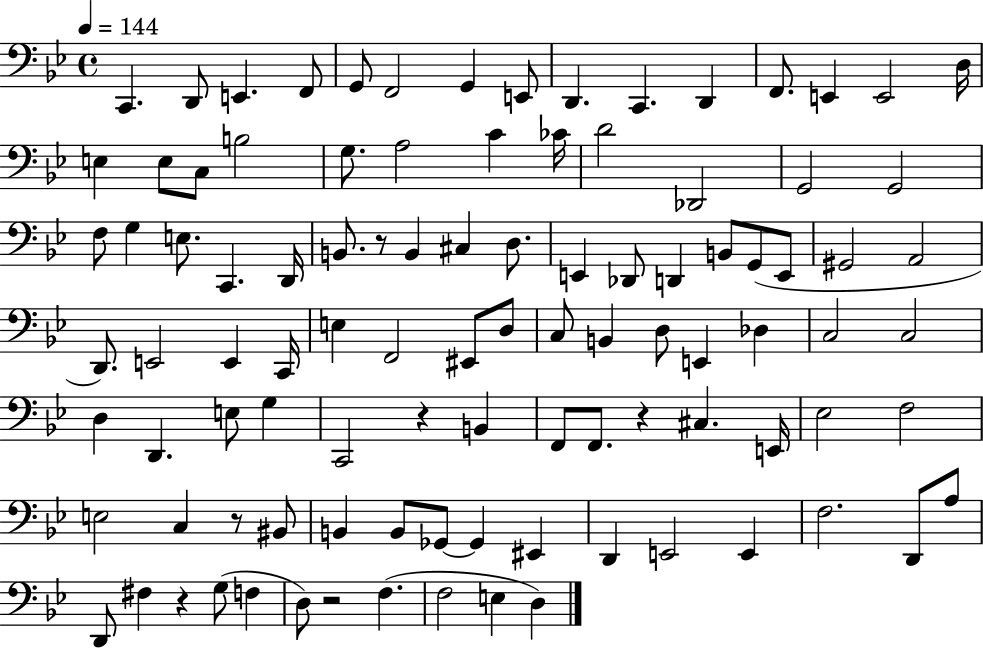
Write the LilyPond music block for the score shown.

{
  \clef bass
  \time 4/4
  \defaultTimeSignature
  \key bes \major
  \tempo 4 = 144
  c,4. d,8 e,4. f,8 | g,8 f,2 g,4 e,8 | d,4. c,4. d,4 | f,8. e,4 e,2 d16 | \break e4 e8 c8 b2 | g8. a2 c'4 ces'16 | d'2 des,2 | g,2 g,2 | \break f8 g4 e8. c,4. d,16 | b,8. r8 b,4 cis4 d8. | e,4 des,8 d,4 b,8 g,8( e,8 | gis,2 a,2 | \break d,8.) e,2 e,4 c,16 | e4 f,2 eis,8 d8 | c8 b,4 d8 e,4 des4 | c2 c2 | \break d4 d,4. e8 g4 | c,2 r4 b,4 | f,8 f,8. r4 cis4. e,16 | ees2 f2 | \break e2 c4 r8 bis,8 | b,4 b,8 ges,8~ ges,4 eis,4 | d,4 e,2 e,4 | f2. d,8 a8 | \break d,8 fis4 r4 g8( f4 | d8) r2 f4.( | f2 e4 d4) | \bar "|."
}